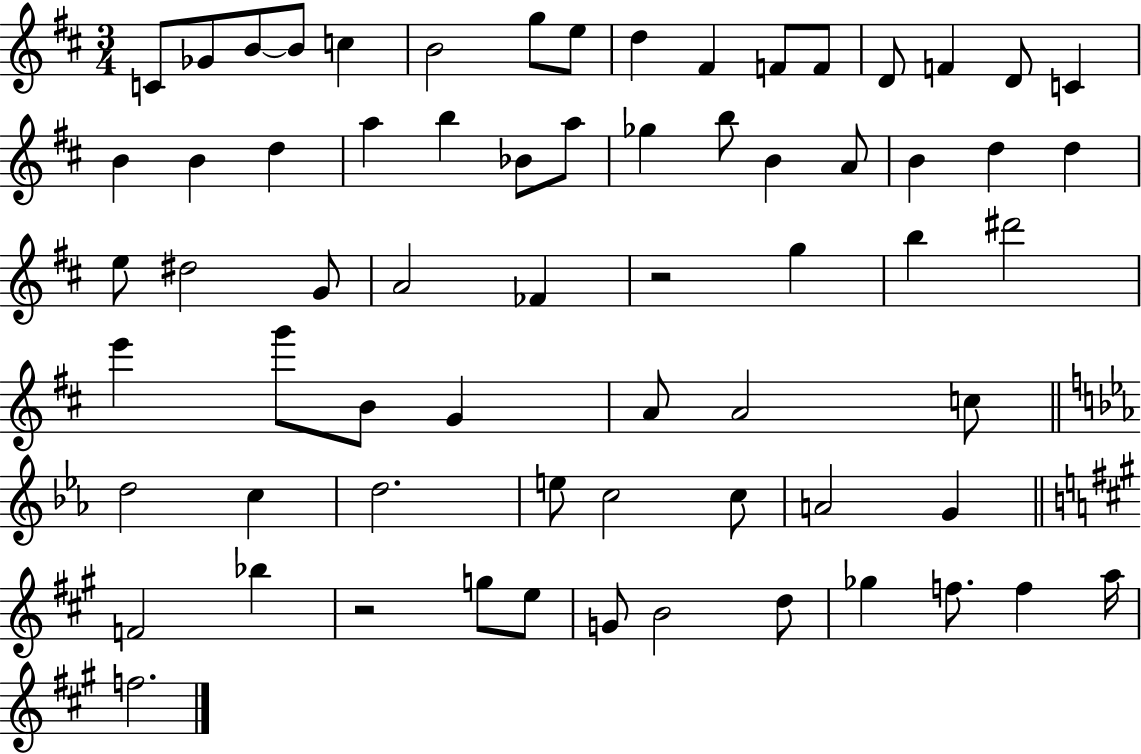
C4/e Gb4/e B4/e B4/e C5/q B4/h G5/e E5/e D5/q F#4/q F4/e F4/e D4/e F4/q D4/e C4/q B4/q B4/q D5/q A5/q B5/q Bb4/e A5/e Gb5/q B5/e B4/q A4/e B4/q D5/q D5/q E5/e D#5/h G4/e A4/h Fb4/q R/h G5/q B5/q D#6/h E6/q G6/e B4/e G4/q A4/e A4/h C5/e D5/h C5/q D5/h. E5/e C5/h C5/e A4/h G4/q F4/h Bb5/q R/h G5/e E5/e G4/e B4/h D5/e Gb5/q F5/e. F5/q A5/s F5/h.